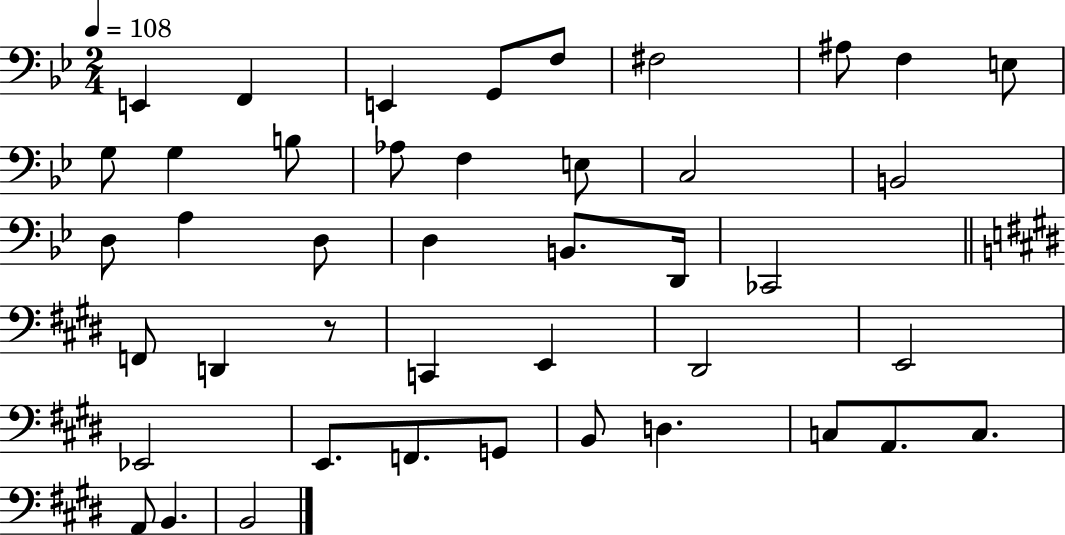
{
  \clef bass
  \numericTimeSignature
  \time 2/4
  \key bes \major
  \tempo 4 = 108
  e,4 f,4 | e,4 g,8 f8 | fis2 | ais8 f4 e8 | \break g8 g4 b8 | aes8 f4 e8 | c2 | b,2 | \break d8 a4 d8 | d4 b,8. d,16 | ces,2 | \bar "||" \break \key e \major f,8 d,4 r8 | c,4 e,4 | dis,2 | e,2 | \break ees,2 | e,8. f,8. g,8 | b,8 d4. | c8 a,8. c8. | \break a,8 b,4. | b,2 | \bar "|."
}